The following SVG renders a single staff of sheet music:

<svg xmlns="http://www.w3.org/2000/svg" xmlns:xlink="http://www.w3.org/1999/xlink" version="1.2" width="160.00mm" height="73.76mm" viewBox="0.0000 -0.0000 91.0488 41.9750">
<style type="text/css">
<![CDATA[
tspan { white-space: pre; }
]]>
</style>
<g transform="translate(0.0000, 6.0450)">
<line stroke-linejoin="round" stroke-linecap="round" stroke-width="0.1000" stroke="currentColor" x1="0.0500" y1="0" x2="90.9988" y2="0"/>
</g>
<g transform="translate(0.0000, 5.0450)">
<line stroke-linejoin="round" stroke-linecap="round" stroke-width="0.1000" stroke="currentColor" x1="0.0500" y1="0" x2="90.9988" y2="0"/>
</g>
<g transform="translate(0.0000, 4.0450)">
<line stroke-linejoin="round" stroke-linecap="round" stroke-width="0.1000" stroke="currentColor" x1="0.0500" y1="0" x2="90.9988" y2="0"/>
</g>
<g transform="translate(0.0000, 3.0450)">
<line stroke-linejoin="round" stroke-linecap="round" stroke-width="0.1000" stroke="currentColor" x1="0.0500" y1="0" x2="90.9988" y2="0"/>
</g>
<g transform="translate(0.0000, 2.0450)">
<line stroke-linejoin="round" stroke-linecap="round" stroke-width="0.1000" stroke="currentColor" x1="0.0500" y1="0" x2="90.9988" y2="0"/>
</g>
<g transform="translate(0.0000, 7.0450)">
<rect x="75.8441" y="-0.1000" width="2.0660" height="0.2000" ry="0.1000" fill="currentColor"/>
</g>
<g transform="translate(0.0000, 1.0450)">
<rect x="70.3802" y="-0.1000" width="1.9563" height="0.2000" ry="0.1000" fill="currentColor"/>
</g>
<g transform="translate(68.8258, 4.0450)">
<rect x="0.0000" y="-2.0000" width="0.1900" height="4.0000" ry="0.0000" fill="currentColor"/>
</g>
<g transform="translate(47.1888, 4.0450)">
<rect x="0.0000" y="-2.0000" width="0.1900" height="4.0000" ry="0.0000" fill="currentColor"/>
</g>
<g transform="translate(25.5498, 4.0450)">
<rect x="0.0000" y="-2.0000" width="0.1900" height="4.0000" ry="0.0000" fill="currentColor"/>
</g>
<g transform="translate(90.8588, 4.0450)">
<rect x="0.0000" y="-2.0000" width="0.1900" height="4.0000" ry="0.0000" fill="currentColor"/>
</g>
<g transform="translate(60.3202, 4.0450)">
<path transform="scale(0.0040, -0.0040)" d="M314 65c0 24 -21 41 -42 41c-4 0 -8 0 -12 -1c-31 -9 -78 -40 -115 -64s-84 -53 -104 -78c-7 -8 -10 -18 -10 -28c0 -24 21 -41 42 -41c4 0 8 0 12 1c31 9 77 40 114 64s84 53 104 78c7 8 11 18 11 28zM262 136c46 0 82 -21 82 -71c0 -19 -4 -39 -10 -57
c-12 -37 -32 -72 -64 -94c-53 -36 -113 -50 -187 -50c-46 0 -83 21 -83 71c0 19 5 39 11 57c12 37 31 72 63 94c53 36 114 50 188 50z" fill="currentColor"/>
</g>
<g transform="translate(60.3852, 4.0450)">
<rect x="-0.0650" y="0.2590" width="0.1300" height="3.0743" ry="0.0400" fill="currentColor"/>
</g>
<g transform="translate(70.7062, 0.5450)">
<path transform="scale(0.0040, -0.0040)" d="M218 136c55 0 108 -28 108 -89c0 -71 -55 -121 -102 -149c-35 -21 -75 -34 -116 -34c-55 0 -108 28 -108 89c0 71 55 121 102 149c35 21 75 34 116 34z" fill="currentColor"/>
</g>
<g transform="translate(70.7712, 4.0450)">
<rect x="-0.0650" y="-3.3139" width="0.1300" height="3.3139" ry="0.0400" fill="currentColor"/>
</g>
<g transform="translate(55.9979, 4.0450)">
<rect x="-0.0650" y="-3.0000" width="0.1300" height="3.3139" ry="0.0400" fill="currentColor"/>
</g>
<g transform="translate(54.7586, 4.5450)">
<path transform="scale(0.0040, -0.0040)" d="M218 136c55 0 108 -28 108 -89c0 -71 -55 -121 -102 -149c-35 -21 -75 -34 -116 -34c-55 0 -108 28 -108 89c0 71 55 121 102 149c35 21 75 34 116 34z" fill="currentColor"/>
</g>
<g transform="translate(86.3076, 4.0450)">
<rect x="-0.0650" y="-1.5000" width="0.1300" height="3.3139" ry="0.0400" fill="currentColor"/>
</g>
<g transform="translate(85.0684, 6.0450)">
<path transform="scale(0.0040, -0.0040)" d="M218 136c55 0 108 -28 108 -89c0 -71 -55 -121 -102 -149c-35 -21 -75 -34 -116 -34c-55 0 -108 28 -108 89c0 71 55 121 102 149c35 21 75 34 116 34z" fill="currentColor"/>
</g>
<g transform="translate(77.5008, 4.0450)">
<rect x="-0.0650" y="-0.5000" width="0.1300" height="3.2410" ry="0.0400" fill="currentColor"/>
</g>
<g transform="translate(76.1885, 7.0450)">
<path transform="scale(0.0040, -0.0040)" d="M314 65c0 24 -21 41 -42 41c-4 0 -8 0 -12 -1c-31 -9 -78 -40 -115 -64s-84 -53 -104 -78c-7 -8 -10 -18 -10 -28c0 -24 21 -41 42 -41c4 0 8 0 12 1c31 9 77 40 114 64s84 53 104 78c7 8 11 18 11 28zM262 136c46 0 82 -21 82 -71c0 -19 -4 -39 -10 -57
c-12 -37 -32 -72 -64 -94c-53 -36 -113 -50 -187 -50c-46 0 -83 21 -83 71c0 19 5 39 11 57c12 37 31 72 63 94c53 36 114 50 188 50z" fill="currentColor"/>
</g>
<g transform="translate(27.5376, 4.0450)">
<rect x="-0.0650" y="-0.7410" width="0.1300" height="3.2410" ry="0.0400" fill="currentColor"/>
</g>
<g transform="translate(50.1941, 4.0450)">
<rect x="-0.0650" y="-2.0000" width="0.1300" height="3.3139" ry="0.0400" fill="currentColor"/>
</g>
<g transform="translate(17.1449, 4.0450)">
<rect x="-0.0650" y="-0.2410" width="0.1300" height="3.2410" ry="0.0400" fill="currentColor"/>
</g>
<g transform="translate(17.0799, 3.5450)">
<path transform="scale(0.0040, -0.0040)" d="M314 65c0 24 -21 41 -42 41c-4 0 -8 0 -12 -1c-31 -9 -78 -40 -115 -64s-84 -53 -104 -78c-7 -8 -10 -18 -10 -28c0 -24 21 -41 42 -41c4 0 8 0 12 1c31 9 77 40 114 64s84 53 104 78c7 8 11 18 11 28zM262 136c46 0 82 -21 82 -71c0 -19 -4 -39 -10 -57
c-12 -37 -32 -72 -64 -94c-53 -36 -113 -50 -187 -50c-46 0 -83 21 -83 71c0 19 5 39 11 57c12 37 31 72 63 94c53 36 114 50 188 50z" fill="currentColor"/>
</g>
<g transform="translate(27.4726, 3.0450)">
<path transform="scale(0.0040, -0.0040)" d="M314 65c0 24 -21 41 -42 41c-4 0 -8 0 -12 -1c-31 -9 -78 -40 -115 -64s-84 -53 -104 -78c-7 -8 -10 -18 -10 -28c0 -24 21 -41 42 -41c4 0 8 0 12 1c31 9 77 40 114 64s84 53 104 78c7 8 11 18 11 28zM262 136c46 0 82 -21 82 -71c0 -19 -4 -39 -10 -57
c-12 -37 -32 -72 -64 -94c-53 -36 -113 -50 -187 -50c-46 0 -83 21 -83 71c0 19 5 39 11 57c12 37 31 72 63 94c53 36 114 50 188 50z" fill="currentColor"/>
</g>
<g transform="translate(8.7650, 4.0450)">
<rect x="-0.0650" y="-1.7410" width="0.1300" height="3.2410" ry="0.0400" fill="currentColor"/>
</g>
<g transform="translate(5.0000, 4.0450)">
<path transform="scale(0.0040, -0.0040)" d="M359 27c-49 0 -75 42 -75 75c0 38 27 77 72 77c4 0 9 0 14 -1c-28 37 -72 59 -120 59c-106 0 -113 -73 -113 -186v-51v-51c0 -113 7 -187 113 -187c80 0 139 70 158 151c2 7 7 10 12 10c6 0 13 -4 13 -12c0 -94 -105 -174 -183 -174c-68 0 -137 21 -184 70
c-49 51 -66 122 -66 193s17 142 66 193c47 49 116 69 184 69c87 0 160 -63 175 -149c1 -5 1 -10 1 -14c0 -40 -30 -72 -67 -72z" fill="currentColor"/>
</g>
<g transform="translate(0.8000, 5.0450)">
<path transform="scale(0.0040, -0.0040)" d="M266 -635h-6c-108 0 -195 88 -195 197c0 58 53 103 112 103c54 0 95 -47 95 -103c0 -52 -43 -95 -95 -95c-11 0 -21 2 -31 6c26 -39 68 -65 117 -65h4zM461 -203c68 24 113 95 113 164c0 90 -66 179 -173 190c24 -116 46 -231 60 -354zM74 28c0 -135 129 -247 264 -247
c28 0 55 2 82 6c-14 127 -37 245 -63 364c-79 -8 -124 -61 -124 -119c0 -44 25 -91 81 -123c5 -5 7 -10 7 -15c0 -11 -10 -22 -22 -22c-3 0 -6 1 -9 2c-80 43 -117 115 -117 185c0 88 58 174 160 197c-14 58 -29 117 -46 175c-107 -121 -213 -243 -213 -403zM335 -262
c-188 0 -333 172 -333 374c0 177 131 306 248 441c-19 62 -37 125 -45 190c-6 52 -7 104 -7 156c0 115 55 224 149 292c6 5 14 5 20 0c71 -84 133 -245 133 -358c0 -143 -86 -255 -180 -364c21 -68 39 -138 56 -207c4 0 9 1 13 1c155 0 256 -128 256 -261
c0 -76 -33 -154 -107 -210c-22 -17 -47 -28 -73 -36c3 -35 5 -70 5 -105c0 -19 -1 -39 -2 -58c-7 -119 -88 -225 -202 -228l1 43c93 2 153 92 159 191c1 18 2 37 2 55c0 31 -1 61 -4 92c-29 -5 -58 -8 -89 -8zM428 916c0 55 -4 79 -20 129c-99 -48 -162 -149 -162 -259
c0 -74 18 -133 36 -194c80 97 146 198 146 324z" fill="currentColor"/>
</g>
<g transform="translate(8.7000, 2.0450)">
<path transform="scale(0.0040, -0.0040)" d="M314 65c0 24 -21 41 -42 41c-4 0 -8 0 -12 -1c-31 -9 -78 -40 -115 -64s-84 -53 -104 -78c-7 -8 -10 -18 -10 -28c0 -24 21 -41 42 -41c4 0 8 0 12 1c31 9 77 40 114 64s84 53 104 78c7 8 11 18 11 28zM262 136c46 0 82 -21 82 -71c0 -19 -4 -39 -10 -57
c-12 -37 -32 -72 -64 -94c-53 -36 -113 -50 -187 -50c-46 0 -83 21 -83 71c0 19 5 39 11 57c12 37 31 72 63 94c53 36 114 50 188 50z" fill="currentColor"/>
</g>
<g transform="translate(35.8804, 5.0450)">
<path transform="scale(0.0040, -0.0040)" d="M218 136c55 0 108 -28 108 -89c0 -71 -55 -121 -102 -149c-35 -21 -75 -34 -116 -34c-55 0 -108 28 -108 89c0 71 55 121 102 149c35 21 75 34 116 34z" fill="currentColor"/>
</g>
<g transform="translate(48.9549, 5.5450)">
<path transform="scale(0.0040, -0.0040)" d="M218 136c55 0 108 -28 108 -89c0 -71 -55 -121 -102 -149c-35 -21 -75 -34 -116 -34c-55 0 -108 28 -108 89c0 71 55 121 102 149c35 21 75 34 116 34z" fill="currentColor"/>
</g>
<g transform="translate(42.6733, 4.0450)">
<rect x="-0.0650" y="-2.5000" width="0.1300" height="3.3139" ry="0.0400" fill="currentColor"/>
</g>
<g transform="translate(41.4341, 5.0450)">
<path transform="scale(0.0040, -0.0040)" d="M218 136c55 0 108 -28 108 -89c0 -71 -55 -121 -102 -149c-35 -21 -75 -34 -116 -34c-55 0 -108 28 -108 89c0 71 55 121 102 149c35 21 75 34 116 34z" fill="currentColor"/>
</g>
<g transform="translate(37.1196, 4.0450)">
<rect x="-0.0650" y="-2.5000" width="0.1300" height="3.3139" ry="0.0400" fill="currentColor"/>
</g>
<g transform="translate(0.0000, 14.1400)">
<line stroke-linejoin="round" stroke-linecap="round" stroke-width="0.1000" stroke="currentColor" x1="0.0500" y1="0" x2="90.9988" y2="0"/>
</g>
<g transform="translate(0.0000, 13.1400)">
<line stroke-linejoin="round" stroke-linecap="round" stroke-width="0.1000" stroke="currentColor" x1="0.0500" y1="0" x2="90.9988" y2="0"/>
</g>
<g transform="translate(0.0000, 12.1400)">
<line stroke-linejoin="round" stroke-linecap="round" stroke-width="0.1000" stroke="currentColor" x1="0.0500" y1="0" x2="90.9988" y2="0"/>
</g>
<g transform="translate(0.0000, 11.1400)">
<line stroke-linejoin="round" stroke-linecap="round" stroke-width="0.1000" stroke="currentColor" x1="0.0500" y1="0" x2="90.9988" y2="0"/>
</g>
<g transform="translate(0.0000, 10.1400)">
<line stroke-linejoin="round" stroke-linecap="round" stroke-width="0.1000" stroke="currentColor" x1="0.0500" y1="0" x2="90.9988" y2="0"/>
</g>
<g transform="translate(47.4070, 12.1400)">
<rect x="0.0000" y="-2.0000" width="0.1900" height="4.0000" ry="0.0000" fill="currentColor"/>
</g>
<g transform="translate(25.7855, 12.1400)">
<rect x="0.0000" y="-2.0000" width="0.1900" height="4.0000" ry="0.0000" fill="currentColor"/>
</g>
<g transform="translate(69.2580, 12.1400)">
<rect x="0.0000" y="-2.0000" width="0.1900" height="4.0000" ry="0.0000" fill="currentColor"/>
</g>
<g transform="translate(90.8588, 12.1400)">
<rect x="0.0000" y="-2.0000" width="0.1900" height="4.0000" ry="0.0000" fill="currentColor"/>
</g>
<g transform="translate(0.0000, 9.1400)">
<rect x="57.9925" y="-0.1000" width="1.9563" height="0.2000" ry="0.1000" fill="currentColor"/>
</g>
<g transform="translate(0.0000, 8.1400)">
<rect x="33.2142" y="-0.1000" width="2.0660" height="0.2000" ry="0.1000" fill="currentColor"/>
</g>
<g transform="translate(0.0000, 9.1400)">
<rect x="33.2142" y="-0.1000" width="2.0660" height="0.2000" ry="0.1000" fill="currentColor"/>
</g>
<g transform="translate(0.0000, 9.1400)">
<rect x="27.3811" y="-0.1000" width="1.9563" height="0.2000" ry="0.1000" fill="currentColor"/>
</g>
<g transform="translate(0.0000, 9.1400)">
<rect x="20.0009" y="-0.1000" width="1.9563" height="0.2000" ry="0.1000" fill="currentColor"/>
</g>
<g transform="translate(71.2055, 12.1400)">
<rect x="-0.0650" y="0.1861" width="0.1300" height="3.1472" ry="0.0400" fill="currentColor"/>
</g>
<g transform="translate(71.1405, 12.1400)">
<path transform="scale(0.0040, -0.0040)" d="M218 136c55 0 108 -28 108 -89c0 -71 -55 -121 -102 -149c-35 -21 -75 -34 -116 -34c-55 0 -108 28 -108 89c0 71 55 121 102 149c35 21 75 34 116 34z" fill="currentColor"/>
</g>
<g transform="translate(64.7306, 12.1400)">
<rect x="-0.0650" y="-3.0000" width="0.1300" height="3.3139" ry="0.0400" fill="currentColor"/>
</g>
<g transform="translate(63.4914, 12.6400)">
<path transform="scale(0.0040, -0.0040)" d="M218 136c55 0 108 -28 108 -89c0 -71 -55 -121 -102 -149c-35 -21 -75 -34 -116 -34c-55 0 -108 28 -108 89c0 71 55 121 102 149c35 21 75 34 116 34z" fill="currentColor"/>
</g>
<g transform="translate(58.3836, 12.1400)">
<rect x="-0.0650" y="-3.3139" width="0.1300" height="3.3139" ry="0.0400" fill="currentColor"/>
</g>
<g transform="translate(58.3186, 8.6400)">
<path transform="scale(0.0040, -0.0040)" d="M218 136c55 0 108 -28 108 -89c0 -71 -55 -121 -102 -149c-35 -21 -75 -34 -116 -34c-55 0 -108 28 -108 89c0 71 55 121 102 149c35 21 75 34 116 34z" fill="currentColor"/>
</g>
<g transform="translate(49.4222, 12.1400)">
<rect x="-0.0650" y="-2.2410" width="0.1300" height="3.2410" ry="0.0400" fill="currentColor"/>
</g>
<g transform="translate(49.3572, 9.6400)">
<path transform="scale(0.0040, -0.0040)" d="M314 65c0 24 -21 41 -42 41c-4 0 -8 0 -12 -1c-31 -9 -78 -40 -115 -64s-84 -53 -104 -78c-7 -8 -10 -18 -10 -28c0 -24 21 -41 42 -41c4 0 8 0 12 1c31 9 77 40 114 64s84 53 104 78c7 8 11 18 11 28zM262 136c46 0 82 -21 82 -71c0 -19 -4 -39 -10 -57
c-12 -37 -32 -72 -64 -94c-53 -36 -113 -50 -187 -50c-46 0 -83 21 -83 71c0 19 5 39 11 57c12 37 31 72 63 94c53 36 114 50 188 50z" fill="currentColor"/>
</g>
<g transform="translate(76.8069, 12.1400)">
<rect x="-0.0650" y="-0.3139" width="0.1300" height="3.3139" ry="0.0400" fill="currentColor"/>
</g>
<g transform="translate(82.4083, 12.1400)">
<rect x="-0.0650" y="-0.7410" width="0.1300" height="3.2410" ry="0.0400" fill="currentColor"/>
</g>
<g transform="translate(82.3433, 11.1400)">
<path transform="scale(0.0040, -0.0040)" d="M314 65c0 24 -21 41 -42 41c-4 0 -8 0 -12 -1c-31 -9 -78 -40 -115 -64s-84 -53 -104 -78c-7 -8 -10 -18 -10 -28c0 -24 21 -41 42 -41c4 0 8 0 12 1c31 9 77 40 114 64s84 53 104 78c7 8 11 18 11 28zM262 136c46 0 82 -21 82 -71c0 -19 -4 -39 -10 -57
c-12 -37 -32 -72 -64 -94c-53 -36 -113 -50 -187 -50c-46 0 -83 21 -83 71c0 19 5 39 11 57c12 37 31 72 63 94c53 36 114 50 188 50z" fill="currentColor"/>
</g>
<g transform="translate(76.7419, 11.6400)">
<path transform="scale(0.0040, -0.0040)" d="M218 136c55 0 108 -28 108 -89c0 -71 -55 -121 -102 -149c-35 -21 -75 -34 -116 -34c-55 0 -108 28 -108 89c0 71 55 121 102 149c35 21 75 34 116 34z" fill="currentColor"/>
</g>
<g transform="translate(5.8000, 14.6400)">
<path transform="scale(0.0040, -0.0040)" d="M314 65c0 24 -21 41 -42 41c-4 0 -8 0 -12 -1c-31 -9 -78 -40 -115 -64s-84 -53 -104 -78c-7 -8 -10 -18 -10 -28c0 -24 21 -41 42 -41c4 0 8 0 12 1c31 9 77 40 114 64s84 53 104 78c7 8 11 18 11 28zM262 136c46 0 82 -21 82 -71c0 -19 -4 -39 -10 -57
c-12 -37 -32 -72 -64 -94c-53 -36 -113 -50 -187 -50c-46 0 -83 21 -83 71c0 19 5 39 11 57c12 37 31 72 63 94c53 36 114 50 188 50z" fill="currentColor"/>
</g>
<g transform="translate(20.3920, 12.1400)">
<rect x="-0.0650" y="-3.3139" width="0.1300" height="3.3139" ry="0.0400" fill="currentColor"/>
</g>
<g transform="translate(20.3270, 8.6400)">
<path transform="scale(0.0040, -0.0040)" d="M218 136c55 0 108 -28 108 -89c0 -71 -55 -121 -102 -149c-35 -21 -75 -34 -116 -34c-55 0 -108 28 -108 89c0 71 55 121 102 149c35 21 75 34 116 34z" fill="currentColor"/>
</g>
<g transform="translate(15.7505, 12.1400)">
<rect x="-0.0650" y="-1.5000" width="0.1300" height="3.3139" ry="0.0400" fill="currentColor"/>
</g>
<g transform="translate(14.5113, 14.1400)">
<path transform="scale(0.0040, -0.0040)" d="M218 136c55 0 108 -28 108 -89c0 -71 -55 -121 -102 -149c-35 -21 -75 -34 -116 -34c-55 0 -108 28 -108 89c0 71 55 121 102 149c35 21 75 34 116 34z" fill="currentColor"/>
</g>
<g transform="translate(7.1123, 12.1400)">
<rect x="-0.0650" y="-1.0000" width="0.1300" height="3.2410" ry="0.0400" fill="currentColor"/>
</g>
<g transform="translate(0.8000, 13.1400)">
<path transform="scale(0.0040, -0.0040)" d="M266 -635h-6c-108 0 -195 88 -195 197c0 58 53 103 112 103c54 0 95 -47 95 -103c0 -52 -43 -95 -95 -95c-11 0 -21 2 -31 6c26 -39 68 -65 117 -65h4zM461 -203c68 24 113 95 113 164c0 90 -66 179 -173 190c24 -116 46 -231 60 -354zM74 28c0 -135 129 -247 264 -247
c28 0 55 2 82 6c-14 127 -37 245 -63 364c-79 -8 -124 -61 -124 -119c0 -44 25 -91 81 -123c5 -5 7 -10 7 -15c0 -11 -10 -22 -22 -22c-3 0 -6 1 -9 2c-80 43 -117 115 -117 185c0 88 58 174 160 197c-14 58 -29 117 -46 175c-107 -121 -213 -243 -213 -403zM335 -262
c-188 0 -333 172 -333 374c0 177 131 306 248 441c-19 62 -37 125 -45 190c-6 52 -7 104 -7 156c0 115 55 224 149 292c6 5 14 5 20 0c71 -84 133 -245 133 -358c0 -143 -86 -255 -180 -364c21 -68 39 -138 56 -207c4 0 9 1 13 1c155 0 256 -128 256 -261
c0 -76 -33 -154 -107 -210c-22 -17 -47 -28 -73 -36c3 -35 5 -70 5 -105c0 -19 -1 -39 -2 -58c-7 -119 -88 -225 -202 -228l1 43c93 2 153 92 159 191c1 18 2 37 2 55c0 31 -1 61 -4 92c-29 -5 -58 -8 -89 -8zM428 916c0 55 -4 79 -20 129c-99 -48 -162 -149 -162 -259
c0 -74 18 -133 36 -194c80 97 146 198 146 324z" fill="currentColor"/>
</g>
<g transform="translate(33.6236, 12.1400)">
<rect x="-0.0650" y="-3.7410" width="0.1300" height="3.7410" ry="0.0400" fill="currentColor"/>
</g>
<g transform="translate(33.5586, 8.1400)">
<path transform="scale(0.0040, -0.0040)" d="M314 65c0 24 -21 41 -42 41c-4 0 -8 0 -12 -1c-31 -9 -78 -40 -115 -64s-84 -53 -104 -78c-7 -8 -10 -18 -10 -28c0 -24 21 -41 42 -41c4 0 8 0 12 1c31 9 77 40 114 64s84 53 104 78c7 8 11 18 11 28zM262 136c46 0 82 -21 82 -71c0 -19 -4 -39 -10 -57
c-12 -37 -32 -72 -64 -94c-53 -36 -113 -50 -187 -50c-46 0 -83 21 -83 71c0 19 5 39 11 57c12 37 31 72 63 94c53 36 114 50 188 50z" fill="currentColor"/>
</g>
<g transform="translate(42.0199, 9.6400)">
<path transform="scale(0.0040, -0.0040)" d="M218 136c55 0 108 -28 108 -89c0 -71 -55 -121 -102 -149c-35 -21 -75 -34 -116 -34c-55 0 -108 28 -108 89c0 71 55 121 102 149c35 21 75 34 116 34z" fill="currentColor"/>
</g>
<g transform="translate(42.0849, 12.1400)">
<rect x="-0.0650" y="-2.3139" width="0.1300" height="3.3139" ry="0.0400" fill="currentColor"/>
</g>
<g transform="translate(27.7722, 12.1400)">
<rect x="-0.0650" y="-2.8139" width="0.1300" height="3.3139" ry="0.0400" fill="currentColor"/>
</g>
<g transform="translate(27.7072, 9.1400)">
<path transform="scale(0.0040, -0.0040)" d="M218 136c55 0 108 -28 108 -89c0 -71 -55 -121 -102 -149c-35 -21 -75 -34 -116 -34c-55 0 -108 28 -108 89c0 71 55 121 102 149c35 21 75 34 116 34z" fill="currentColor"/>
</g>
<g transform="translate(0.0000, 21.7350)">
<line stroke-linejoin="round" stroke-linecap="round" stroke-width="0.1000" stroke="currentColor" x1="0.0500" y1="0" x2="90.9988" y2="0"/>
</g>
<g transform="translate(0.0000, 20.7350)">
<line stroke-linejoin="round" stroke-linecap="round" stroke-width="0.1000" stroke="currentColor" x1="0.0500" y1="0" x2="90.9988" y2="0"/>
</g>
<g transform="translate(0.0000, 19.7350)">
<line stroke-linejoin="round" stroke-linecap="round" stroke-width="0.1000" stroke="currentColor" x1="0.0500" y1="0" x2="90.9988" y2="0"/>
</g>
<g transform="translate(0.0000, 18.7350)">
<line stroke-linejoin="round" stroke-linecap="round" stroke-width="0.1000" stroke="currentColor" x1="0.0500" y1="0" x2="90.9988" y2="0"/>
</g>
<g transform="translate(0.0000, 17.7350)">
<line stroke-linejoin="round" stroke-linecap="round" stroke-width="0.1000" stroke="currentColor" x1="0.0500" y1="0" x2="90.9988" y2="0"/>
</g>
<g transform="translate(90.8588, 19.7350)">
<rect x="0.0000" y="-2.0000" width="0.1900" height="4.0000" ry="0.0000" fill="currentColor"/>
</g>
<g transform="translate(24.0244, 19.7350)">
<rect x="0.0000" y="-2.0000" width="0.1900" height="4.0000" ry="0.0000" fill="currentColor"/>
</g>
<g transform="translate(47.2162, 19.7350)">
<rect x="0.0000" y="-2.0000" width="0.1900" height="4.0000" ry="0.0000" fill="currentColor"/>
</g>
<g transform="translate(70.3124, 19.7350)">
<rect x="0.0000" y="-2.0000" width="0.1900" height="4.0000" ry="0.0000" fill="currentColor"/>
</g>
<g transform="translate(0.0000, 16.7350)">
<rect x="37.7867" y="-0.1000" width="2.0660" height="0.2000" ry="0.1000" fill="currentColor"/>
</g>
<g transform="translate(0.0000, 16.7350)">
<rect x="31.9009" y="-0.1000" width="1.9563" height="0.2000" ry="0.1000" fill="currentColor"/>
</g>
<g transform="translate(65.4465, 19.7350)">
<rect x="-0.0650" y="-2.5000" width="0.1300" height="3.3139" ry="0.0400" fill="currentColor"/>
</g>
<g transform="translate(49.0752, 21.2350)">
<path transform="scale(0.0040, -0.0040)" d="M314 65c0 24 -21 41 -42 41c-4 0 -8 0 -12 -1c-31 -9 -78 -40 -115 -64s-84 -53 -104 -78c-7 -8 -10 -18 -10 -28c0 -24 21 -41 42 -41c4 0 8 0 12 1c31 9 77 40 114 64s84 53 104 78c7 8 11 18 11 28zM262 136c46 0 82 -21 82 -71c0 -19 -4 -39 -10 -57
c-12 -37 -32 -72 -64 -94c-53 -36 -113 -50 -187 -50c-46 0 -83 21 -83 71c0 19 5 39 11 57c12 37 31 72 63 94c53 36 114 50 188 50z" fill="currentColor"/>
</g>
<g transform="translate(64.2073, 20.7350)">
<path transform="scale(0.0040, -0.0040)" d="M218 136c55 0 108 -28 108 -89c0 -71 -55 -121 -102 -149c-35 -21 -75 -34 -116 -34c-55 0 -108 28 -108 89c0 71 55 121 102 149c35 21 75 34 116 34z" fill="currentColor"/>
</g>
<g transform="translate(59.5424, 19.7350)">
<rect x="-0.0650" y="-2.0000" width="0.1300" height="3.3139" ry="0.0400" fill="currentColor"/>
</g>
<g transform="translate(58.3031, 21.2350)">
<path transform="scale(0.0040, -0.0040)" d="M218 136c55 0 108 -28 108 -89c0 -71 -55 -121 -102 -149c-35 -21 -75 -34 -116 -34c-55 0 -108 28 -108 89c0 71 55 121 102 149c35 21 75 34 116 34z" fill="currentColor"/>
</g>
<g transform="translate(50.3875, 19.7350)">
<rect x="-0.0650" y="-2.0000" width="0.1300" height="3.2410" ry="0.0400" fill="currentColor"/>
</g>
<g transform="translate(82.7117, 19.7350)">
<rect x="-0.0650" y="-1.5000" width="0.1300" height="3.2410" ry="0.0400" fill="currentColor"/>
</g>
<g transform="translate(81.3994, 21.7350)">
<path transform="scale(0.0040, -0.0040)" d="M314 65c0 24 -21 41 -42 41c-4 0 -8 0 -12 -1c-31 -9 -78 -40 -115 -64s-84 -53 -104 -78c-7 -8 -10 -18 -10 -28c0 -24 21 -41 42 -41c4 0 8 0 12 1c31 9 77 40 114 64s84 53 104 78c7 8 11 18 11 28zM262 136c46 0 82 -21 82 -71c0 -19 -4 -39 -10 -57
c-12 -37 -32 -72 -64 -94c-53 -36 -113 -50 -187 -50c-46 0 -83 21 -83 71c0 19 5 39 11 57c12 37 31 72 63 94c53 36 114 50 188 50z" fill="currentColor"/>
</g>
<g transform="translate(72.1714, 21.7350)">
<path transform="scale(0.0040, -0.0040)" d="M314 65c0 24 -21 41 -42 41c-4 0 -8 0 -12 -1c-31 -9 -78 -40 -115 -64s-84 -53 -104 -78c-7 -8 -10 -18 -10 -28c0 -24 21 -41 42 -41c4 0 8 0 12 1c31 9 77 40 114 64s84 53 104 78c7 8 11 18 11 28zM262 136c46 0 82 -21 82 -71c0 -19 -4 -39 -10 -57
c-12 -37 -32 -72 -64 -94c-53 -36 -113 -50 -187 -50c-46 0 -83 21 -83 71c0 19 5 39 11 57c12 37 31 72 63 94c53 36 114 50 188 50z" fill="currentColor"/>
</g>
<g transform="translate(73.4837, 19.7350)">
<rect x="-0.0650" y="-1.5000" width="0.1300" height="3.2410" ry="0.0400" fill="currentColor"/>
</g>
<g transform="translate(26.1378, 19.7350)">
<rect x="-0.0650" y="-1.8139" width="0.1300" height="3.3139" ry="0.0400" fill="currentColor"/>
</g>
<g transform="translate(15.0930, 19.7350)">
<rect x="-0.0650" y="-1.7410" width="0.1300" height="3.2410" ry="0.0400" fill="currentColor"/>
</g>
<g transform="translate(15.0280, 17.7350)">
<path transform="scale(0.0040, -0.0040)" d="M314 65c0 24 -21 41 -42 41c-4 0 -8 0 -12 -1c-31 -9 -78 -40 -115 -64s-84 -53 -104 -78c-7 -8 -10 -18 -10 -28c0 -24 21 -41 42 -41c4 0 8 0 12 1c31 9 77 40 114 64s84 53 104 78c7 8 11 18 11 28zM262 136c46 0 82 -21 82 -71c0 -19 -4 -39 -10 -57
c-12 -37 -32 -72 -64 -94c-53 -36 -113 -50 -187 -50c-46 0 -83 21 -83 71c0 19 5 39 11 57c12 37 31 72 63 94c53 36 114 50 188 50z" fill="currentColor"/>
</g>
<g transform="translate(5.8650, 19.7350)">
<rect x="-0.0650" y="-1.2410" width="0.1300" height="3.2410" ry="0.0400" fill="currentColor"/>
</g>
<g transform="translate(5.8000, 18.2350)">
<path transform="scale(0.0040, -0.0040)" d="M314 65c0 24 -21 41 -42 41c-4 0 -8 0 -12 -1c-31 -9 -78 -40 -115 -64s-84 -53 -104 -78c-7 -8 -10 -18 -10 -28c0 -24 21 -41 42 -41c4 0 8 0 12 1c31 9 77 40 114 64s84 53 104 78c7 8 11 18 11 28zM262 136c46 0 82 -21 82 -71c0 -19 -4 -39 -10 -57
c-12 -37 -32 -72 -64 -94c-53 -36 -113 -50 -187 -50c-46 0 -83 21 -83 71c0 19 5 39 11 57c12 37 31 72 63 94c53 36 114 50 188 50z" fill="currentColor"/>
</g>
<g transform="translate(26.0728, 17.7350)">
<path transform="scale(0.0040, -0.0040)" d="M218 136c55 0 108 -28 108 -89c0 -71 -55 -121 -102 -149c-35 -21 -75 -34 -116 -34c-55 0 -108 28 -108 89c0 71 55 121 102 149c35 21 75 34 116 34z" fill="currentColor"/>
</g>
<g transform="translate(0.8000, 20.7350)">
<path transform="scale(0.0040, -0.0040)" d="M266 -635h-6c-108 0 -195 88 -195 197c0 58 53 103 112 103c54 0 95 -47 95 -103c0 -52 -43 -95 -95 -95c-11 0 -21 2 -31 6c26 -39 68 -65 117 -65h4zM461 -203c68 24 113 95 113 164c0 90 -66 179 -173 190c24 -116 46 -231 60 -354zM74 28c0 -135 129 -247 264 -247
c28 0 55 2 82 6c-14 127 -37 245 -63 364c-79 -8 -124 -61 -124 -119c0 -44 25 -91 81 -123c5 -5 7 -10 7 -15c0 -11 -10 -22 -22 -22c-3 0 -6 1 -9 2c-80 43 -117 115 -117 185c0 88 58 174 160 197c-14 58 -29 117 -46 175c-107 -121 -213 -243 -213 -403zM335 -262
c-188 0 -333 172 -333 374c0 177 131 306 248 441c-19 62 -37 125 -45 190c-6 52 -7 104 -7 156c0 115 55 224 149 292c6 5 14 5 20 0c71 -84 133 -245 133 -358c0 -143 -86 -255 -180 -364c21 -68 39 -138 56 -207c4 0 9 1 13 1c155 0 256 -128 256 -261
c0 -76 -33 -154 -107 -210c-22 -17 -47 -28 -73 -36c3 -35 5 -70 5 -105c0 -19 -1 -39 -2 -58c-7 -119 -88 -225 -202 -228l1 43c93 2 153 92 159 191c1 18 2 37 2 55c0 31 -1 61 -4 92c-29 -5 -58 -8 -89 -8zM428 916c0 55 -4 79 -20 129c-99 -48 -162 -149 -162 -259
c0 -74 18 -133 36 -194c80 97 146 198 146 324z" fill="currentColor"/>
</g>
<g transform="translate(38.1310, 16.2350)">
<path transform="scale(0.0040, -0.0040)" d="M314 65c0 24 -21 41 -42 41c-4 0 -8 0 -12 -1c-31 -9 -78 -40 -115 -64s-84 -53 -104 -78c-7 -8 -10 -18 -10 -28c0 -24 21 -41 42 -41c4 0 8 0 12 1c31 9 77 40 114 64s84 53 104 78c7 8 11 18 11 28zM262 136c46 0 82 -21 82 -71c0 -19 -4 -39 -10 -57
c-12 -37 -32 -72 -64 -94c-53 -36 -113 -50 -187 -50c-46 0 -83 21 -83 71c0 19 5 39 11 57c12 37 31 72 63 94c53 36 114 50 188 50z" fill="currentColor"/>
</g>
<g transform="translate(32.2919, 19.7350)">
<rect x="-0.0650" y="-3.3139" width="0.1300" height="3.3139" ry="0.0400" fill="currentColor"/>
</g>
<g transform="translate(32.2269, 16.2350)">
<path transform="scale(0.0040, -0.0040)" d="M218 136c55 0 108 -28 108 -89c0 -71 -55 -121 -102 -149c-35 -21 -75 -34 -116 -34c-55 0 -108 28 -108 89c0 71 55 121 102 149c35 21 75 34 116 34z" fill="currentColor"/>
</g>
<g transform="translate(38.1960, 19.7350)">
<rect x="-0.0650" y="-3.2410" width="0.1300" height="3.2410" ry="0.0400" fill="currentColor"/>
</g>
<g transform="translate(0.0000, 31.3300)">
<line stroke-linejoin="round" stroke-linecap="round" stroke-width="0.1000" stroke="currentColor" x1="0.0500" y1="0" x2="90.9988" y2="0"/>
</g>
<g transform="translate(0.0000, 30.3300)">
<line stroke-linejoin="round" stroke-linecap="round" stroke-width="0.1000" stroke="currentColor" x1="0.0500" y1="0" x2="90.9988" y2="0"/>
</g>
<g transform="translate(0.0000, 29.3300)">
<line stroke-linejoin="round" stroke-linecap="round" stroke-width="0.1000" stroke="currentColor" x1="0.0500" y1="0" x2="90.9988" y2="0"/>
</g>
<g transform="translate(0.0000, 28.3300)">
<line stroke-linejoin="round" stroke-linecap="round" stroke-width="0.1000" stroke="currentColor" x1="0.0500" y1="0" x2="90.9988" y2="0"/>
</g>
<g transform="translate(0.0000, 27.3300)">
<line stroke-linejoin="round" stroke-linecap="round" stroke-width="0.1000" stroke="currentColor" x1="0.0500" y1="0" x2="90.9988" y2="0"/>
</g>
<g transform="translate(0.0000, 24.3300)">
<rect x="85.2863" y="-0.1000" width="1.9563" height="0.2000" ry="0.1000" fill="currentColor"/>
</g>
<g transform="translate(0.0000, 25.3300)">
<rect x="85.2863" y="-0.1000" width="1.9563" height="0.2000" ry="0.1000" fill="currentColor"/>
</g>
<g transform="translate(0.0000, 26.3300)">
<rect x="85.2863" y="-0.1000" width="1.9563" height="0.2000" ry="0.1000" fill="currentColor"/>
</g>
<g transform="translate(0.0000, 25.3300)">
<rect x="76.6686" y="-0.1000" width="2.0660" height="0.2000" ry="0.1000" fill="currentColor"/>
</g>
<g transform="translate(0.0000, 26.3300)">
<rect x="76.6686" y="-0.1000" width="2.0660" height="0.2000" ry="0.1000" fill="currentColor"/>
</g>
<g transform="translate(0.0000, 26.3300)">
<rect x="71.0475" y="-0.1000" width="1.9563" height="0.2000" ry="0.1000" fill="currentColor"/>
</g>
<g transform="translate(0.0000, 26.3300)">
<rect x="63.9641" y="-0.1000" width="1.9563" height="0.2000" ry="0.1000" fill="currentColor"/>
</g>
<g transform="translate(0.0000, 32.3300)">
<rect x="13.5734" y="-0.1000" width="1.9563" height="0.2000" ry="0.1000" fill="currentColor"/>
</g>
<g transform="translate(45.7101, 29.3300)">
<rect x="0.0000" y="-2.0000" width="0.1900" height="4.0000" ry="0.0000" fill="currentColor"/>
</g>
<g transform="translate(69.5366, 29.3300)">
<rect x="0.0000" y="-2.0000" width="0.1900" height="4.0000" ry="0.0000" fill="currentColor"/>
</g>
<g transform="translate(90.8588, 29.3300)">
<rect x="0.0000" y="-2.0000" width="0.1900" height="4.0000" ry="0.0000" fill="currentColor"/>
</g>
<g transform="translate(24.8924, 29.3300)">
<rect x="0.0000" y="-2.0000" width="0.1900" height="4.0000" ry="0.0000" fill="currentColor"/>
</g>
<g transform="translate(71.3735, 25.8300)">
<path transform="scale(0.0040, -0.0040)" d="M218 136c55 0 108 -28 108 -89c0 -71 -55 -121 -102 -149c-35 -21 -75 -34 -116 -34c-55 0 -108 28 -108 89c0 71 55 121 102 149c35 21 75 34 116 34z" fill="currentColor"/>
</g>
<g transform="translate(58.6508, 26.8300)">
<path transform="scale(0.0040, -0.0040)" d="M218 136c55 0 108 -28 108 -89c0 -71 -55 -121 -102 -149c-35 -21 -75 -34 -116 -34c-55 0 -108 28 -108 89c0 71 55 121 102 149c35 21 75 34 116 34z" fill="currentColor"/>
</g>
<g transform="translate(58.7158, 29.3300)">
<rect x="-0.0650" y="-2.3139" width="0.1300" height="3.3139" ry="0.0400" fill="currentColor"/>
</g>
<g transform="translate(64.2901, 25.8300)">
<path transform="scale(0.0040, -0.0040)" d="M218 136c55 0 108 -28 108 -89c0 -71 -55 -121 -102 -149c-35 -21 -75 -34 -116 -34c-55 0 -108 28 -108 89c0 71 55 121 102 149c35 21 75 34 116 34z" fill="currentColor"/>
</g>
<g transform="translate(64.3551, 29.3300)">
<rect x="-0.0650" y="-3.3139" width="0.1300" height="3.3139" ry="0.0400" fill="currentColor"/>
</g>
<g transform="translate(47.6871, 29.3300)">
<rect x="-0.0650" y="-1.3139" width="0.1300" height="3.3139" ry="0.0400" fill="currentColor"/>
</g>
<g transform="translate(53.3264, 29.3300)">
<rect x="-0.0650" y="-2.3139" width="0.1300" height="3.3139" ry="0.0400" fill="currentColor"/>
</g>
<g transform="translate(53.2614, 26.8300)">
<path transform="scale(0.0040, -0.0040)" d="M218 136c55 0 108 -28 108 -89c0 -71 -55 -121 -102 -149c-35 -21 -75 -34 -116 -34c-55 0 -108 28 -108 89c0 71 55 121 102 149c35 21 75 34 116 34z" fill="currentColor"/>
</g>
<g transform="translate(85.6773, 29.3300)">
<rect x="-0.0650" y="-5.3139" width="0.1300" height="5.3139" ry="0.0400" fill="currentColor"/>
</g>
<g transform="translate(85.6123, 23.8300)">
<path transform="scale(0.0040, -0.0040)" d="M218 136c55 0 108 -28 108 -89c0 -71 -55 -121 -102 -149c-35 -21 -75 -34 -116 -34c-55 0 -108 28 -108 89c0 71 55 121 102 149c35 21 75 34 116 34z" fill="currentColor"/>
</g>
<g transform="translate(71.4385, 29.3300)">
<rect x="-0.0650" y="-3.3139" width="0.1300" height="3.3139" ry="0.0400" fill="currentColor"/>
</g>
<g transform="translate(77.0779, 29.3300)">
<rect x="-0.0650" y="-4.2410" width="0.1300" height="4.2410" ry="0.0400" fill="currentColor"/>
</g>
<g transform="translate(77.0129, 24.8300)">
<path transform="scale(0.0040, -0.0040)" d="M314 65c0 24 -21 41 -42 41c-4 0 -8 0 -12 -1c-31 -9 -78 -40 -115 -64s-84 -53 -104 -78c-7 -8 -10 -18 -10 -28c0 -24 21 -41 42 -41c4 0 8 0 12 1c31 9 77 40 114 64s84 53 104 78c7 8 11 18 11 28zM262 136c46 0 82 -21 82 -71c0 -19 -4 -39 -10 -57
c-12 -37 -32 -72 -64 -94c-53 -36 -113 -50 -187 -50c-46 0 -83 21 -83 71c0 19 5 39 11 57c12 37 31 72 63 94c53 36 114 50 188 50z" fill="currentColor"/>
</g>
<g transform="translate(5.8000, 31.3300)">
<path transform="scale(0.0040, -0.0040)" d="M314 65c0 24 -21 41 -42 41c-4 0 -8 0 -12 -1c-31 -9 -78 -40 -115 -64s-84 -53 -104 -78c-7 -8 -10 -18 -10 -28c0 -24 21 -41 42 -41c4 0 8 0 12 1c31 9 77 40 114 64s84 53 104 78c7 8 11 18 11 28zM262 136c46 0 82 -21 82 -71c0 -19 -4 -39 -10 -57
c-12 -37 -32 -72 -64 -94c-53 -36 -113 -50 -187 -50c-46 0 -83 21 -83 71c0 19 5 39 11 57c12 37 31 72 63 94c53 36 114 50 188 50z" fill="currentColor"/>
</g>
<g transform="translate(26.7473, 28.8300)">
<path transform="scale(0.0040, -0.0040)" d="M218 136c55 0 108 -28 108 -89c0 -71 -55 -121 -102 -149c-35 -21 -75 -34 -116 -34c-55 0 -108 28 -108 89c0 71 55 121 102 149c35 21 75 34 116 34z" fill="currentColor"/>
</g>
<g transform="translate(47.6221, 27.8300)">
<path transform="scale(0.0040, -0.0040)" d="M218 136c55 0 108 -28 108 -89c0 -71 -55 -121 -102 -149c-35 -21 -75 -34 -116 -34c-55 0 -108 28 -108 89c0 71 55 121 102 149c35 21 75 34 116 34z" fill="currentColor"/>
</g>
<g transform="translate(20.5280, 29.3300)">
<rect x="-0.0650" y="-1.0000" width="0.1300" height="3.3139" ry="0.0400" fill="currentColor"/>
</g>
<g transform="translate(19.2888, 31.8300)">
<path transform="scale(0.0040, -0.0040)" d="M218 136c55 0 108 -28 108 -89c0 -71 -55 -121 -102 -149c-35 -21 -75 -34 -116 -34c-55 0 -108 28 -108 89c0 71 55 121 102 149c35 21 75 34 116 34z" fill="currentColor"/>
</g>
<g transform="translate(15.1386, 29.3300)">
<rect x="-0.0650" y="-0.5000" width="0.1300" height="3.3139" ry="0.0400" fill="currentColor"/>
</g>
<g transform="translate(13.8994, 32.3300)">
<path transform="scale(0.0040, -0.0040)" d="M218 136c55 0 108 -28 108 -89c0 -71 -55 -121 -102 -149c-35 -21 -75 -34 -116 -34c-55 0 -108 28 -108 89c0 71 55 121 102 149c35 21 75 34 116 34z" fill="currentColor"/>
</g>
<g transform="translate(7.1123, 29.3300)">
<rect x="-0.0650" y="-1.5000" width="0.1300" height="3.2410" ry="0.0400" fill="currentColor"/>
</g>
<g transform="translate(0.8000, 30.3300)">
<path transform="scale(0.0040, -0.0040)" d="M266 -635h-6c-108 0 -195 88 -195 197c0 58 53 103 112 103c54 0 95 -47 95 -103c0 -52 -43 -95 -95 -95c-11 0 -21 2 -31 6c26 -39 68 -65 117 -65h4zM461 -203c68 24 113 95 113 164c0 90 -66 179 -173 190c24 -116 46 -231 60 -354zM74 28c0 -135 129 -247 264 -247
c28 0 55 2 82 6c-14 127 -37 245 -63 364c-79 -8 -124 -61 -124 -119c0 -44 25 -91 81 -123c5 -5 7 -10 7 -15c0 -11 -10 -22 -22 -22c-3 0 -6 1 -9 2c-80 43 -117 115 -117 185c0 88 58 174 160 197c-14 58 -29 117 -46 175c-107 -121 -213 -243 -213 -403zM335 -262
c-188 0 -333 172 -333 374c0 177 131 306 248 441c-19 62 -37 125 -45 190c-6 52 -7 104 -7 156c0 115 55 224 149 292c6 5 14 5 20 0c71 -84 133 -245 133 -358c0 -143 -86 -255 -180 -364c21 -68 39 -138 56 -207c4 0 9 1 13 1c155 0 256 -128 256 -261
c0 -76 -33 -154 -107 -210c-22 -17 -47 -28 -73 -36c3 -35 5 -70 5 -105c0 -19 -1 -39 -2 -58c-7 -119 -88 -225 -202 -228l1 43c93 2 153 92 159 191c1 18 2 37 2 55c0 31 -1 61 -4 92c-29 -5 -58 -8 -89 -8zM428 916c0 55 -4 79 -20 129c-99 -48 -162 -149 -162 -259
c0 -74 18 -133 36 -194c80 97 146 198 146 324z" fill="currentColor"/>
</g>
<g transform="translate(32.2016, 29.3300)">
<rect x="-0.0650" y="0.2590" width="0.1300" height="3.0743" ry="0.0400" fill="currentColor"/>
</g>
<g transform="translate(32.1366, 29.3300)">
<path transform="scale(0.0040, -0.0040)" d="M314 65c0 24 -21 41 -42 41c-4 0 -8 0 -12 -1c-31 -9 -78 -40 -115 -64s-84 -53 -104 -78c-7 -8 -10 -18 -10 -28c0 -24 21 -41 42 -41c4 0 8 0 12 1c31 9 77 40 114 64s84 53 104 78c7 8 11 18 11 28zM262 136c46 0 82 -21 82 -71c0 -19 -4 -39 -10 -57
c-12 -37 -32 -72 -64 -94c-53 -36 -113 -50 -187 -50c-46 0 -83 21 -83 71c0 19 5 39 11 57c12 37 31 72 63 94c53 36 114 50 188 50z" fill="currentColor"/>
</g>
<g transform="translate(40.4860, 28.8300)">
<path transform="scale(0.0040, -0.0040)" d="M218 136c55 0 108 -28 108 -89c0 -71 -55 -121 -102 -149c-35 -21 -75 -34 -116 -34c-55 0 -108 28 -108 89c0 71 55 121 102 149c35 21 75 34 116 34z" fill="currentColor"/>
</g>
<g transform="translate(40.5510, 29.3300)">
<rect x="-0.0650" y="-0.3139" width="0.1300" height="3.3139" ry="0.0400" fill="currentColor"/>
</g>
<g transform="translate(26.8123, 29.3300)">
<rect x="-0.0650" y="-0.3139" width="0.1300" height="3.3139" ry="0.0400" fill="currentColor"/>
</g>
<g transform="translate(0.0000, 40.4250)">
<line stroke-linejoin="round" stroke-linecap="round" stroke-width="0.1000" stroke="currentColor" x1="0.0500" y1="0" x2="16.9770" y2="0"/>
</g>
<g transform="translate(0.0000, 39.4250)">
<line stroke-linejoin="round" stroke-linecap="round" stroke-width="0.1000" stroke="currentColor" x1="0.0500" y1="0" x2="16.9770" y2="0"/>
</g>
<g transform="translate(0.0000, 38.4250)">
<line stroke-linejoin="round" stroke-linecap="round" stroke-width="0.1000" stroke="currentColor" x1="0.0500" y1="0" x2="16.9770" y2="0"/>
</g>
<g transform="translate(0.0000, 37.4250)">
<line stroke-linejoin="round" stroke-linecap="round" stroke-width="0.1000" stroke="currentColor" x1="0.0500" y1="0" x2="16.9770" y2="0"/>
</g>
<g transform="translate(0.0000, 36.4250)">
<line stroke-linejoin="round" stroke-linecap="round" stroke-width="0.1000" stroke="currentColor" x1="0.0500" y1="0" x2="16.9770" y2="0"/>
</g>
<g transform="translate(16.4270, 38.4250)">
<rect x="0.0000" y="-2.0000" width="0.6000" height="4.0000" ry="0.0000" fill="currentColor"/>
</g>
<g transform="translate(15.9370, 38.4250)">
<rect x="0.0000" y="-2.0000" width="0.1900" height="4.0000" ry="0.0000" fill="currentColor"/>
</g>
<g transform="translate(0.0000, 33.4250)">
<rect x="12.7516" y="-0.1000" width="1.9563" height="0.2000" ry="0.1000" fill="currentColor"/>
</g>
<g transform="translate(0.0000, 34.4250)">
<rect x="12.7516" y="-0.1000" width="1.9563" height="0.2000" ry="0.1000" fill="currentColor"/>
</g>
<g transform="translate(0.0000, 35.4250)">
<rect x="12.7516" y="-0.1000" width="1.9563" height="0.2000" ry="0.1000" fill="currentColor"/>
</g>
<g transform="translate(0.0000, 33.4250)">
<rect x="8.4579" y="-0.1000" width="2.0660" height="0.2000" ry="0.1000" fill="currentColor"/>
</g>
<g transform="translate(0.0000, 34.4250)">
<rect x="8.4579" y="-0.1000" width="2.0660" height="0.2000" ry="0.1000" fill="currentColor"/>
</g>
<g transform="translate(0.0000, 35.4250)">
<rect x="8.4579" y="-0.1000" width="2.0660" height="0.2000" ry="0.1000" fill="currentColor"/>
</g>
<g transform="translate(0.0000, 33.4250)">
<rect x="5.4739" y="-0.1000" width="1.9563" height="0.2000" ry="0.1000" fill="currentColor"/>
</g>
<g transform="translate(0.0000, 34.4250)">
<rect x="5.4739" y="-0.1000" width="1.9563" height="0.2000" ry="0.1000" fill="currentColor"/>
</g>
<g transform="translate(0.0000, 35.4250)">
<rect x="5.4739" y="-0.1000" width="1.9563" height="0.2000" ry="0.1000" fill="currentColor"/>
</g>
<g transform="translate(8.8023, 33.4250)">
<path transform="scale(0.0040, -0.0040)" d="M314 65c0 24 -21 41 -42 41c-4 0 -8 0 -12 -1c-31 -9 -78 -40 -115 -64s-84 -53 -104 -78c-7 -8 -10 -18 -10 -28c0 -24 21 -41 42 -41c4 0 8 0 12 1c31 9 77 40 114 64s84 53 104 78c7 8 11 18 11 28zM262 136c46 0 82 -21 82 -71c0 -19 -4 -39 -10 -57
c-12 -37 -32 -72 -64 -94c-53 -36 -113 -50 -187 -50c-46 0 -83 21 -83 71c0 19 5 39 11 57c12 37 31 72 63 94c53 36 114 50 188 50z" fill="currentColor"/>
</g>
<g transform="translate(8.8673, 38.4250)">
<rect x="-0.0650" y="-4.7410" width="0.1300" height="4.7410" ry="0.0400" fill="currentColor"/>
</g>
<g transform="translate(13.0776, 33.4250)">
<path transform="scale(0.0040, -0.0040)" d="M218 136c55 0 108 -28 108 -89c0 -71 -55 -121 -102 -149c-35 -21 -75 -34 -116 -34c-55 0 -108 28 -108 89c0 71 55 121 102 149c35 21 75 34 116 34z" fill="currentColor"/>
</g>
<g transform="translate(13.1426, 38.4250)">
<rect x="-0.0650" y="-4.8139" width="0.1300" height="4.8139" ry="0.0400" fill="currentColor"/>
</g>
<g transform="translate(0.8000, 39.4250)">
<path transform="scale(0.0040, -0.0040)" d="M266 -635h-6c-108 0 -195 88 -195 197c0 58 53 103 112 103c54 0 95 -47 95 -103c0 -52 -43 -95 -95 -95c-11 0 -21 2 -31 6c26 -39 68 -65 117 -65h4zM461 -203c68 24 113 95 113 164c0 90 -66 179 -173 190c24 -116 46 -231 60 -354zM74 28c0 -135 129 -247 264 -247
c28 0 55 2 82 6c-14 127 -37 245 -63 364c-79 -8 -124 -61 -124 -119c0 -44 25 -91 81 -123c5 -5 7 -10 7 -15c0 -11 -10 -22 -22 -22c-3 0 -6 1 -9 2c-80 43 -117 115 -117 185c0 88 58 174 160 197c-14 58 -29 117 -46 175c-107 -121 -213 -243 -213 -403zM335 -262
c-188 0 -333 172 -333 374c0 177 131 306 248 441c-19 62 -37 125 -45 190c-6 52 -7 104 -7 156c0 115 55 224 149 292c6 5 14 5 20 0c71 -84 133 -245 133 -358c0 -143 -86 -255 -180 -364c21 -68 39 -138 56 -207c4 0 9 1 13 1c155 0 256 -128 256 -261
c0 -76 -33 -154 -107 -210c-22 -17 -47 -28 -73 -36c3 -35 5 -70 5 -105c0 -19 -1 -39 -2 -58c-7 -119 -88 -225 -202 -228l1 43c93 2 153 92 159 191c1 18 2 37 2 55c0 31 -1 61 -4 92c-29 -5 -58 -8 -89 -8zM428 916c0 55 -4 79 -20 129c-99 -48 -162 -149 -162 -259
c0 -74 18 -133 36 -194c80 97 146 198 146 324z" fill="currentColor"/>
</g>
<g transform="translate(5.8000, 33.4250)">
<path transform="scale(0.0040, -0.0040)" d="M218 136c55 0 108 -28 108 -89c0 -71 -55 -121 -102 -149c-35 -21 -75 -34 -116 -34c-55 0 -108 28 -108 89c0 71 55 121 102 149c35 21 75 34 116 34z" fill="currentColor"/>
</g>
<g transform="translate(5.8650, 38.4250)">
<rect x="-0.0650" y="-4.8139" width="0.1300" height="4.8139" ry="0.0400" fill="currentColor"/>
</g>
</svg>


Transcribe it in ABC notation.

X:1
T:
M:C
L:1/8
K:C
f4 c4 | d4 G2 G2 | F2 A2 B4 | b2 C4 E2 |
D4 E2 b2 | a2 c'4 g2 | g4 b2 A2 | B2 c2 d4 |
e4 f4 | f2 b2 b4 | F4 F2 G2 | E4 E4 |
E4 C2 D2 | c2 B4 c2 | e2 g2 g2 b2 | b2 d'4 f'2 |
e'2 e'4 e'2 |]